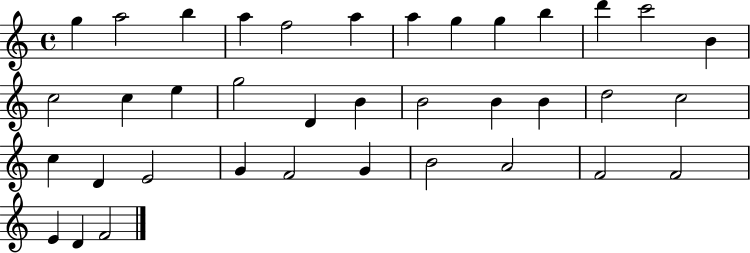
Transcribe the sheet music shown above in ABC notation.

X:1
T:
M:C
L:1/8
K:C
g2 a4 b2 | a2 f4 a2 | a2 g2 g2 b2 | d'2 c'4 B2 |
c4 c2 e2 | g4 D2 B2 | B4 B2 B2 | d4 c4 |
c2 D2 E4 | G2 F4 G2 | B4 A4 | F4 F4 |
E2 D2 F4 |]